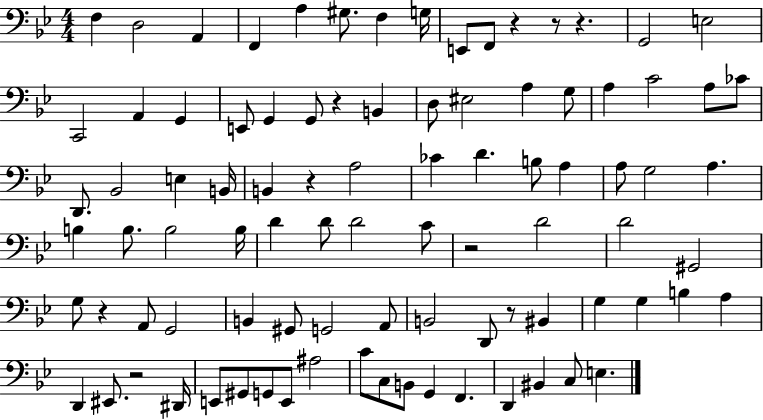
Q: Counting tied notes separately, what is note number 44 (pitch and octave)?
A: B3